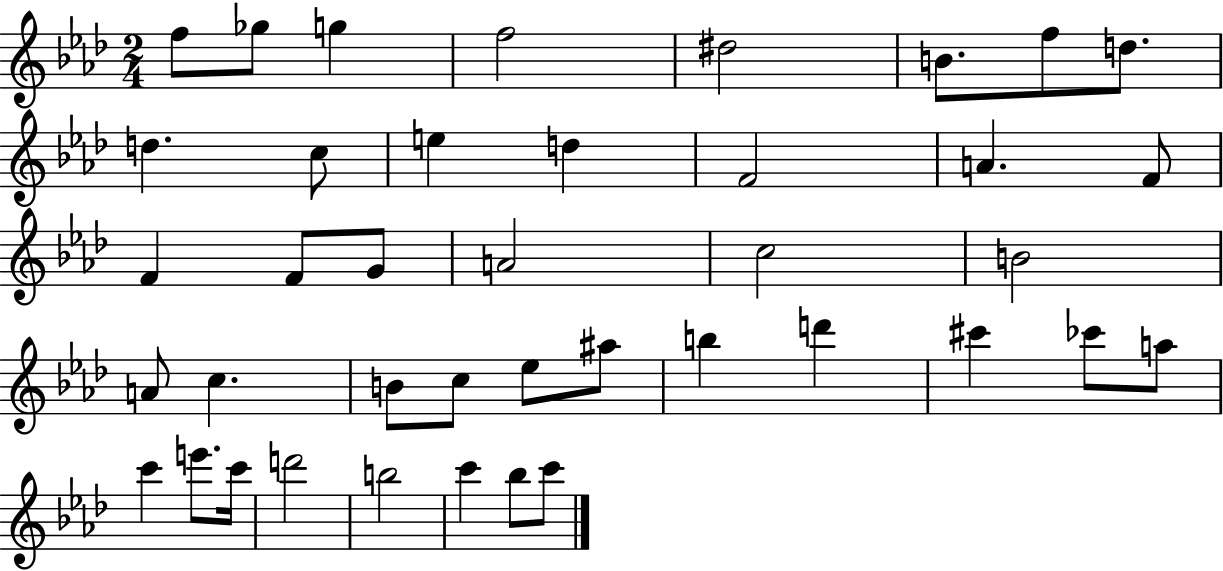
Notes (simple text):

F5/e Gb5/e G5/q F5/h D#5/h B4/e. F5/e D5/e. D5/q. C5/e E5/q D5/q F4/h A4/q. F4/e F4/q F4/e G4/e A4/h C5/h B4/h A4/e C5/q. B4/e C5/e Eb5/e A#5/e B5/q D6/q C#6/q Cb6/e A5/e C6/q E6/e. C6/s D6/h B5/h C6/q Bb5/e C6/e